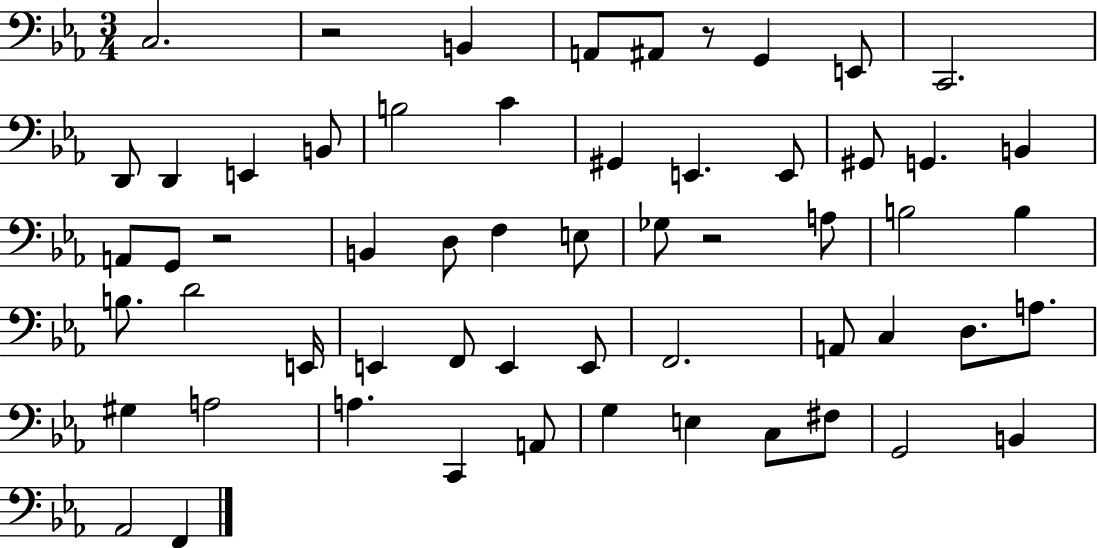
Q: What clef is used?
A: bass